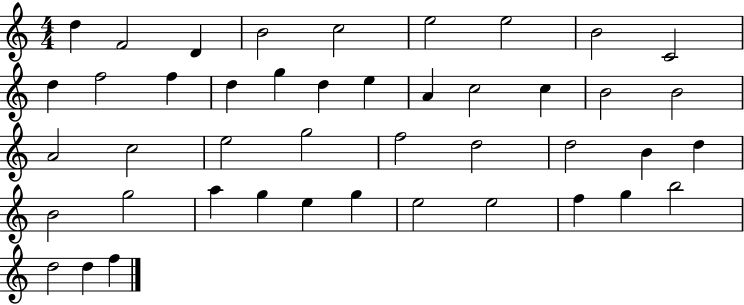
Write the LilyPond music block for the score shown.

{
  \clef treble
  \numericTimeSignature
  \time 4/4
  \key c \major
  d''4 f'2 d'4 | b'2 c''2 | e''2 e''2 | b'2 c'2 | \break d''4 f''2 f''4 | d''4 g''4 d''4 e''4 | a'4 c''2 c''4 | b'2 b'2 | \break a'2 c''2 | e''2 g''2 | f''2 d''2 | d''2 b'4 d''4 | \break b'2 g''2 | a''4 g''4 e''4 g''4 | e''2 e''2 | f''4 g''4 b''2 | \break d''2 d''4 f''4 | \bar "|."
}